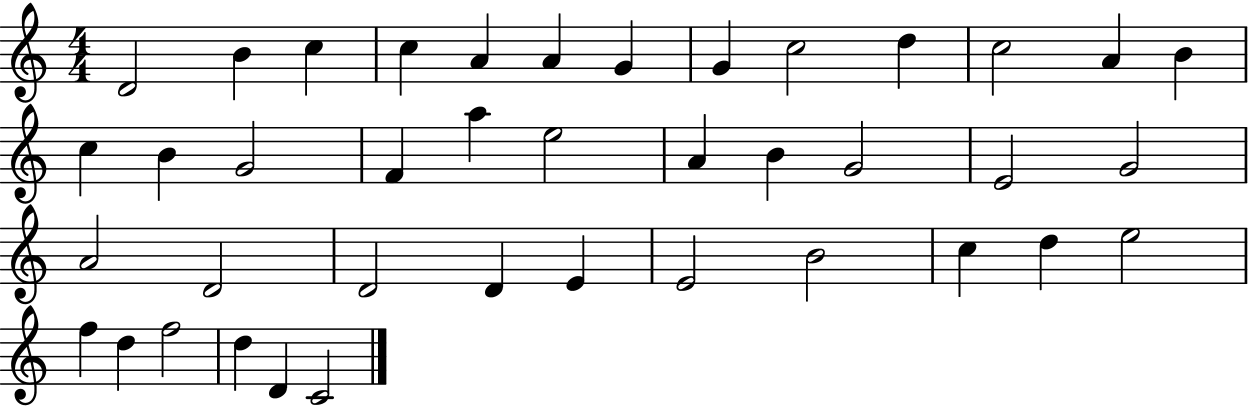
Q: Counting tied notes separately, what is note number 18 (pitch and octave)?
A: A5